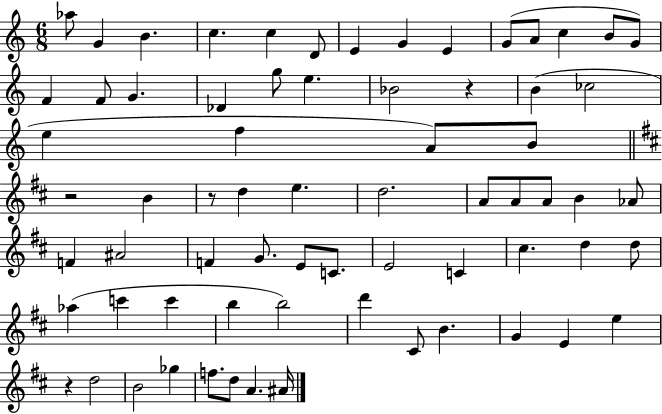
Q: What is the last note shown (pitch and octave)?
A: A#4